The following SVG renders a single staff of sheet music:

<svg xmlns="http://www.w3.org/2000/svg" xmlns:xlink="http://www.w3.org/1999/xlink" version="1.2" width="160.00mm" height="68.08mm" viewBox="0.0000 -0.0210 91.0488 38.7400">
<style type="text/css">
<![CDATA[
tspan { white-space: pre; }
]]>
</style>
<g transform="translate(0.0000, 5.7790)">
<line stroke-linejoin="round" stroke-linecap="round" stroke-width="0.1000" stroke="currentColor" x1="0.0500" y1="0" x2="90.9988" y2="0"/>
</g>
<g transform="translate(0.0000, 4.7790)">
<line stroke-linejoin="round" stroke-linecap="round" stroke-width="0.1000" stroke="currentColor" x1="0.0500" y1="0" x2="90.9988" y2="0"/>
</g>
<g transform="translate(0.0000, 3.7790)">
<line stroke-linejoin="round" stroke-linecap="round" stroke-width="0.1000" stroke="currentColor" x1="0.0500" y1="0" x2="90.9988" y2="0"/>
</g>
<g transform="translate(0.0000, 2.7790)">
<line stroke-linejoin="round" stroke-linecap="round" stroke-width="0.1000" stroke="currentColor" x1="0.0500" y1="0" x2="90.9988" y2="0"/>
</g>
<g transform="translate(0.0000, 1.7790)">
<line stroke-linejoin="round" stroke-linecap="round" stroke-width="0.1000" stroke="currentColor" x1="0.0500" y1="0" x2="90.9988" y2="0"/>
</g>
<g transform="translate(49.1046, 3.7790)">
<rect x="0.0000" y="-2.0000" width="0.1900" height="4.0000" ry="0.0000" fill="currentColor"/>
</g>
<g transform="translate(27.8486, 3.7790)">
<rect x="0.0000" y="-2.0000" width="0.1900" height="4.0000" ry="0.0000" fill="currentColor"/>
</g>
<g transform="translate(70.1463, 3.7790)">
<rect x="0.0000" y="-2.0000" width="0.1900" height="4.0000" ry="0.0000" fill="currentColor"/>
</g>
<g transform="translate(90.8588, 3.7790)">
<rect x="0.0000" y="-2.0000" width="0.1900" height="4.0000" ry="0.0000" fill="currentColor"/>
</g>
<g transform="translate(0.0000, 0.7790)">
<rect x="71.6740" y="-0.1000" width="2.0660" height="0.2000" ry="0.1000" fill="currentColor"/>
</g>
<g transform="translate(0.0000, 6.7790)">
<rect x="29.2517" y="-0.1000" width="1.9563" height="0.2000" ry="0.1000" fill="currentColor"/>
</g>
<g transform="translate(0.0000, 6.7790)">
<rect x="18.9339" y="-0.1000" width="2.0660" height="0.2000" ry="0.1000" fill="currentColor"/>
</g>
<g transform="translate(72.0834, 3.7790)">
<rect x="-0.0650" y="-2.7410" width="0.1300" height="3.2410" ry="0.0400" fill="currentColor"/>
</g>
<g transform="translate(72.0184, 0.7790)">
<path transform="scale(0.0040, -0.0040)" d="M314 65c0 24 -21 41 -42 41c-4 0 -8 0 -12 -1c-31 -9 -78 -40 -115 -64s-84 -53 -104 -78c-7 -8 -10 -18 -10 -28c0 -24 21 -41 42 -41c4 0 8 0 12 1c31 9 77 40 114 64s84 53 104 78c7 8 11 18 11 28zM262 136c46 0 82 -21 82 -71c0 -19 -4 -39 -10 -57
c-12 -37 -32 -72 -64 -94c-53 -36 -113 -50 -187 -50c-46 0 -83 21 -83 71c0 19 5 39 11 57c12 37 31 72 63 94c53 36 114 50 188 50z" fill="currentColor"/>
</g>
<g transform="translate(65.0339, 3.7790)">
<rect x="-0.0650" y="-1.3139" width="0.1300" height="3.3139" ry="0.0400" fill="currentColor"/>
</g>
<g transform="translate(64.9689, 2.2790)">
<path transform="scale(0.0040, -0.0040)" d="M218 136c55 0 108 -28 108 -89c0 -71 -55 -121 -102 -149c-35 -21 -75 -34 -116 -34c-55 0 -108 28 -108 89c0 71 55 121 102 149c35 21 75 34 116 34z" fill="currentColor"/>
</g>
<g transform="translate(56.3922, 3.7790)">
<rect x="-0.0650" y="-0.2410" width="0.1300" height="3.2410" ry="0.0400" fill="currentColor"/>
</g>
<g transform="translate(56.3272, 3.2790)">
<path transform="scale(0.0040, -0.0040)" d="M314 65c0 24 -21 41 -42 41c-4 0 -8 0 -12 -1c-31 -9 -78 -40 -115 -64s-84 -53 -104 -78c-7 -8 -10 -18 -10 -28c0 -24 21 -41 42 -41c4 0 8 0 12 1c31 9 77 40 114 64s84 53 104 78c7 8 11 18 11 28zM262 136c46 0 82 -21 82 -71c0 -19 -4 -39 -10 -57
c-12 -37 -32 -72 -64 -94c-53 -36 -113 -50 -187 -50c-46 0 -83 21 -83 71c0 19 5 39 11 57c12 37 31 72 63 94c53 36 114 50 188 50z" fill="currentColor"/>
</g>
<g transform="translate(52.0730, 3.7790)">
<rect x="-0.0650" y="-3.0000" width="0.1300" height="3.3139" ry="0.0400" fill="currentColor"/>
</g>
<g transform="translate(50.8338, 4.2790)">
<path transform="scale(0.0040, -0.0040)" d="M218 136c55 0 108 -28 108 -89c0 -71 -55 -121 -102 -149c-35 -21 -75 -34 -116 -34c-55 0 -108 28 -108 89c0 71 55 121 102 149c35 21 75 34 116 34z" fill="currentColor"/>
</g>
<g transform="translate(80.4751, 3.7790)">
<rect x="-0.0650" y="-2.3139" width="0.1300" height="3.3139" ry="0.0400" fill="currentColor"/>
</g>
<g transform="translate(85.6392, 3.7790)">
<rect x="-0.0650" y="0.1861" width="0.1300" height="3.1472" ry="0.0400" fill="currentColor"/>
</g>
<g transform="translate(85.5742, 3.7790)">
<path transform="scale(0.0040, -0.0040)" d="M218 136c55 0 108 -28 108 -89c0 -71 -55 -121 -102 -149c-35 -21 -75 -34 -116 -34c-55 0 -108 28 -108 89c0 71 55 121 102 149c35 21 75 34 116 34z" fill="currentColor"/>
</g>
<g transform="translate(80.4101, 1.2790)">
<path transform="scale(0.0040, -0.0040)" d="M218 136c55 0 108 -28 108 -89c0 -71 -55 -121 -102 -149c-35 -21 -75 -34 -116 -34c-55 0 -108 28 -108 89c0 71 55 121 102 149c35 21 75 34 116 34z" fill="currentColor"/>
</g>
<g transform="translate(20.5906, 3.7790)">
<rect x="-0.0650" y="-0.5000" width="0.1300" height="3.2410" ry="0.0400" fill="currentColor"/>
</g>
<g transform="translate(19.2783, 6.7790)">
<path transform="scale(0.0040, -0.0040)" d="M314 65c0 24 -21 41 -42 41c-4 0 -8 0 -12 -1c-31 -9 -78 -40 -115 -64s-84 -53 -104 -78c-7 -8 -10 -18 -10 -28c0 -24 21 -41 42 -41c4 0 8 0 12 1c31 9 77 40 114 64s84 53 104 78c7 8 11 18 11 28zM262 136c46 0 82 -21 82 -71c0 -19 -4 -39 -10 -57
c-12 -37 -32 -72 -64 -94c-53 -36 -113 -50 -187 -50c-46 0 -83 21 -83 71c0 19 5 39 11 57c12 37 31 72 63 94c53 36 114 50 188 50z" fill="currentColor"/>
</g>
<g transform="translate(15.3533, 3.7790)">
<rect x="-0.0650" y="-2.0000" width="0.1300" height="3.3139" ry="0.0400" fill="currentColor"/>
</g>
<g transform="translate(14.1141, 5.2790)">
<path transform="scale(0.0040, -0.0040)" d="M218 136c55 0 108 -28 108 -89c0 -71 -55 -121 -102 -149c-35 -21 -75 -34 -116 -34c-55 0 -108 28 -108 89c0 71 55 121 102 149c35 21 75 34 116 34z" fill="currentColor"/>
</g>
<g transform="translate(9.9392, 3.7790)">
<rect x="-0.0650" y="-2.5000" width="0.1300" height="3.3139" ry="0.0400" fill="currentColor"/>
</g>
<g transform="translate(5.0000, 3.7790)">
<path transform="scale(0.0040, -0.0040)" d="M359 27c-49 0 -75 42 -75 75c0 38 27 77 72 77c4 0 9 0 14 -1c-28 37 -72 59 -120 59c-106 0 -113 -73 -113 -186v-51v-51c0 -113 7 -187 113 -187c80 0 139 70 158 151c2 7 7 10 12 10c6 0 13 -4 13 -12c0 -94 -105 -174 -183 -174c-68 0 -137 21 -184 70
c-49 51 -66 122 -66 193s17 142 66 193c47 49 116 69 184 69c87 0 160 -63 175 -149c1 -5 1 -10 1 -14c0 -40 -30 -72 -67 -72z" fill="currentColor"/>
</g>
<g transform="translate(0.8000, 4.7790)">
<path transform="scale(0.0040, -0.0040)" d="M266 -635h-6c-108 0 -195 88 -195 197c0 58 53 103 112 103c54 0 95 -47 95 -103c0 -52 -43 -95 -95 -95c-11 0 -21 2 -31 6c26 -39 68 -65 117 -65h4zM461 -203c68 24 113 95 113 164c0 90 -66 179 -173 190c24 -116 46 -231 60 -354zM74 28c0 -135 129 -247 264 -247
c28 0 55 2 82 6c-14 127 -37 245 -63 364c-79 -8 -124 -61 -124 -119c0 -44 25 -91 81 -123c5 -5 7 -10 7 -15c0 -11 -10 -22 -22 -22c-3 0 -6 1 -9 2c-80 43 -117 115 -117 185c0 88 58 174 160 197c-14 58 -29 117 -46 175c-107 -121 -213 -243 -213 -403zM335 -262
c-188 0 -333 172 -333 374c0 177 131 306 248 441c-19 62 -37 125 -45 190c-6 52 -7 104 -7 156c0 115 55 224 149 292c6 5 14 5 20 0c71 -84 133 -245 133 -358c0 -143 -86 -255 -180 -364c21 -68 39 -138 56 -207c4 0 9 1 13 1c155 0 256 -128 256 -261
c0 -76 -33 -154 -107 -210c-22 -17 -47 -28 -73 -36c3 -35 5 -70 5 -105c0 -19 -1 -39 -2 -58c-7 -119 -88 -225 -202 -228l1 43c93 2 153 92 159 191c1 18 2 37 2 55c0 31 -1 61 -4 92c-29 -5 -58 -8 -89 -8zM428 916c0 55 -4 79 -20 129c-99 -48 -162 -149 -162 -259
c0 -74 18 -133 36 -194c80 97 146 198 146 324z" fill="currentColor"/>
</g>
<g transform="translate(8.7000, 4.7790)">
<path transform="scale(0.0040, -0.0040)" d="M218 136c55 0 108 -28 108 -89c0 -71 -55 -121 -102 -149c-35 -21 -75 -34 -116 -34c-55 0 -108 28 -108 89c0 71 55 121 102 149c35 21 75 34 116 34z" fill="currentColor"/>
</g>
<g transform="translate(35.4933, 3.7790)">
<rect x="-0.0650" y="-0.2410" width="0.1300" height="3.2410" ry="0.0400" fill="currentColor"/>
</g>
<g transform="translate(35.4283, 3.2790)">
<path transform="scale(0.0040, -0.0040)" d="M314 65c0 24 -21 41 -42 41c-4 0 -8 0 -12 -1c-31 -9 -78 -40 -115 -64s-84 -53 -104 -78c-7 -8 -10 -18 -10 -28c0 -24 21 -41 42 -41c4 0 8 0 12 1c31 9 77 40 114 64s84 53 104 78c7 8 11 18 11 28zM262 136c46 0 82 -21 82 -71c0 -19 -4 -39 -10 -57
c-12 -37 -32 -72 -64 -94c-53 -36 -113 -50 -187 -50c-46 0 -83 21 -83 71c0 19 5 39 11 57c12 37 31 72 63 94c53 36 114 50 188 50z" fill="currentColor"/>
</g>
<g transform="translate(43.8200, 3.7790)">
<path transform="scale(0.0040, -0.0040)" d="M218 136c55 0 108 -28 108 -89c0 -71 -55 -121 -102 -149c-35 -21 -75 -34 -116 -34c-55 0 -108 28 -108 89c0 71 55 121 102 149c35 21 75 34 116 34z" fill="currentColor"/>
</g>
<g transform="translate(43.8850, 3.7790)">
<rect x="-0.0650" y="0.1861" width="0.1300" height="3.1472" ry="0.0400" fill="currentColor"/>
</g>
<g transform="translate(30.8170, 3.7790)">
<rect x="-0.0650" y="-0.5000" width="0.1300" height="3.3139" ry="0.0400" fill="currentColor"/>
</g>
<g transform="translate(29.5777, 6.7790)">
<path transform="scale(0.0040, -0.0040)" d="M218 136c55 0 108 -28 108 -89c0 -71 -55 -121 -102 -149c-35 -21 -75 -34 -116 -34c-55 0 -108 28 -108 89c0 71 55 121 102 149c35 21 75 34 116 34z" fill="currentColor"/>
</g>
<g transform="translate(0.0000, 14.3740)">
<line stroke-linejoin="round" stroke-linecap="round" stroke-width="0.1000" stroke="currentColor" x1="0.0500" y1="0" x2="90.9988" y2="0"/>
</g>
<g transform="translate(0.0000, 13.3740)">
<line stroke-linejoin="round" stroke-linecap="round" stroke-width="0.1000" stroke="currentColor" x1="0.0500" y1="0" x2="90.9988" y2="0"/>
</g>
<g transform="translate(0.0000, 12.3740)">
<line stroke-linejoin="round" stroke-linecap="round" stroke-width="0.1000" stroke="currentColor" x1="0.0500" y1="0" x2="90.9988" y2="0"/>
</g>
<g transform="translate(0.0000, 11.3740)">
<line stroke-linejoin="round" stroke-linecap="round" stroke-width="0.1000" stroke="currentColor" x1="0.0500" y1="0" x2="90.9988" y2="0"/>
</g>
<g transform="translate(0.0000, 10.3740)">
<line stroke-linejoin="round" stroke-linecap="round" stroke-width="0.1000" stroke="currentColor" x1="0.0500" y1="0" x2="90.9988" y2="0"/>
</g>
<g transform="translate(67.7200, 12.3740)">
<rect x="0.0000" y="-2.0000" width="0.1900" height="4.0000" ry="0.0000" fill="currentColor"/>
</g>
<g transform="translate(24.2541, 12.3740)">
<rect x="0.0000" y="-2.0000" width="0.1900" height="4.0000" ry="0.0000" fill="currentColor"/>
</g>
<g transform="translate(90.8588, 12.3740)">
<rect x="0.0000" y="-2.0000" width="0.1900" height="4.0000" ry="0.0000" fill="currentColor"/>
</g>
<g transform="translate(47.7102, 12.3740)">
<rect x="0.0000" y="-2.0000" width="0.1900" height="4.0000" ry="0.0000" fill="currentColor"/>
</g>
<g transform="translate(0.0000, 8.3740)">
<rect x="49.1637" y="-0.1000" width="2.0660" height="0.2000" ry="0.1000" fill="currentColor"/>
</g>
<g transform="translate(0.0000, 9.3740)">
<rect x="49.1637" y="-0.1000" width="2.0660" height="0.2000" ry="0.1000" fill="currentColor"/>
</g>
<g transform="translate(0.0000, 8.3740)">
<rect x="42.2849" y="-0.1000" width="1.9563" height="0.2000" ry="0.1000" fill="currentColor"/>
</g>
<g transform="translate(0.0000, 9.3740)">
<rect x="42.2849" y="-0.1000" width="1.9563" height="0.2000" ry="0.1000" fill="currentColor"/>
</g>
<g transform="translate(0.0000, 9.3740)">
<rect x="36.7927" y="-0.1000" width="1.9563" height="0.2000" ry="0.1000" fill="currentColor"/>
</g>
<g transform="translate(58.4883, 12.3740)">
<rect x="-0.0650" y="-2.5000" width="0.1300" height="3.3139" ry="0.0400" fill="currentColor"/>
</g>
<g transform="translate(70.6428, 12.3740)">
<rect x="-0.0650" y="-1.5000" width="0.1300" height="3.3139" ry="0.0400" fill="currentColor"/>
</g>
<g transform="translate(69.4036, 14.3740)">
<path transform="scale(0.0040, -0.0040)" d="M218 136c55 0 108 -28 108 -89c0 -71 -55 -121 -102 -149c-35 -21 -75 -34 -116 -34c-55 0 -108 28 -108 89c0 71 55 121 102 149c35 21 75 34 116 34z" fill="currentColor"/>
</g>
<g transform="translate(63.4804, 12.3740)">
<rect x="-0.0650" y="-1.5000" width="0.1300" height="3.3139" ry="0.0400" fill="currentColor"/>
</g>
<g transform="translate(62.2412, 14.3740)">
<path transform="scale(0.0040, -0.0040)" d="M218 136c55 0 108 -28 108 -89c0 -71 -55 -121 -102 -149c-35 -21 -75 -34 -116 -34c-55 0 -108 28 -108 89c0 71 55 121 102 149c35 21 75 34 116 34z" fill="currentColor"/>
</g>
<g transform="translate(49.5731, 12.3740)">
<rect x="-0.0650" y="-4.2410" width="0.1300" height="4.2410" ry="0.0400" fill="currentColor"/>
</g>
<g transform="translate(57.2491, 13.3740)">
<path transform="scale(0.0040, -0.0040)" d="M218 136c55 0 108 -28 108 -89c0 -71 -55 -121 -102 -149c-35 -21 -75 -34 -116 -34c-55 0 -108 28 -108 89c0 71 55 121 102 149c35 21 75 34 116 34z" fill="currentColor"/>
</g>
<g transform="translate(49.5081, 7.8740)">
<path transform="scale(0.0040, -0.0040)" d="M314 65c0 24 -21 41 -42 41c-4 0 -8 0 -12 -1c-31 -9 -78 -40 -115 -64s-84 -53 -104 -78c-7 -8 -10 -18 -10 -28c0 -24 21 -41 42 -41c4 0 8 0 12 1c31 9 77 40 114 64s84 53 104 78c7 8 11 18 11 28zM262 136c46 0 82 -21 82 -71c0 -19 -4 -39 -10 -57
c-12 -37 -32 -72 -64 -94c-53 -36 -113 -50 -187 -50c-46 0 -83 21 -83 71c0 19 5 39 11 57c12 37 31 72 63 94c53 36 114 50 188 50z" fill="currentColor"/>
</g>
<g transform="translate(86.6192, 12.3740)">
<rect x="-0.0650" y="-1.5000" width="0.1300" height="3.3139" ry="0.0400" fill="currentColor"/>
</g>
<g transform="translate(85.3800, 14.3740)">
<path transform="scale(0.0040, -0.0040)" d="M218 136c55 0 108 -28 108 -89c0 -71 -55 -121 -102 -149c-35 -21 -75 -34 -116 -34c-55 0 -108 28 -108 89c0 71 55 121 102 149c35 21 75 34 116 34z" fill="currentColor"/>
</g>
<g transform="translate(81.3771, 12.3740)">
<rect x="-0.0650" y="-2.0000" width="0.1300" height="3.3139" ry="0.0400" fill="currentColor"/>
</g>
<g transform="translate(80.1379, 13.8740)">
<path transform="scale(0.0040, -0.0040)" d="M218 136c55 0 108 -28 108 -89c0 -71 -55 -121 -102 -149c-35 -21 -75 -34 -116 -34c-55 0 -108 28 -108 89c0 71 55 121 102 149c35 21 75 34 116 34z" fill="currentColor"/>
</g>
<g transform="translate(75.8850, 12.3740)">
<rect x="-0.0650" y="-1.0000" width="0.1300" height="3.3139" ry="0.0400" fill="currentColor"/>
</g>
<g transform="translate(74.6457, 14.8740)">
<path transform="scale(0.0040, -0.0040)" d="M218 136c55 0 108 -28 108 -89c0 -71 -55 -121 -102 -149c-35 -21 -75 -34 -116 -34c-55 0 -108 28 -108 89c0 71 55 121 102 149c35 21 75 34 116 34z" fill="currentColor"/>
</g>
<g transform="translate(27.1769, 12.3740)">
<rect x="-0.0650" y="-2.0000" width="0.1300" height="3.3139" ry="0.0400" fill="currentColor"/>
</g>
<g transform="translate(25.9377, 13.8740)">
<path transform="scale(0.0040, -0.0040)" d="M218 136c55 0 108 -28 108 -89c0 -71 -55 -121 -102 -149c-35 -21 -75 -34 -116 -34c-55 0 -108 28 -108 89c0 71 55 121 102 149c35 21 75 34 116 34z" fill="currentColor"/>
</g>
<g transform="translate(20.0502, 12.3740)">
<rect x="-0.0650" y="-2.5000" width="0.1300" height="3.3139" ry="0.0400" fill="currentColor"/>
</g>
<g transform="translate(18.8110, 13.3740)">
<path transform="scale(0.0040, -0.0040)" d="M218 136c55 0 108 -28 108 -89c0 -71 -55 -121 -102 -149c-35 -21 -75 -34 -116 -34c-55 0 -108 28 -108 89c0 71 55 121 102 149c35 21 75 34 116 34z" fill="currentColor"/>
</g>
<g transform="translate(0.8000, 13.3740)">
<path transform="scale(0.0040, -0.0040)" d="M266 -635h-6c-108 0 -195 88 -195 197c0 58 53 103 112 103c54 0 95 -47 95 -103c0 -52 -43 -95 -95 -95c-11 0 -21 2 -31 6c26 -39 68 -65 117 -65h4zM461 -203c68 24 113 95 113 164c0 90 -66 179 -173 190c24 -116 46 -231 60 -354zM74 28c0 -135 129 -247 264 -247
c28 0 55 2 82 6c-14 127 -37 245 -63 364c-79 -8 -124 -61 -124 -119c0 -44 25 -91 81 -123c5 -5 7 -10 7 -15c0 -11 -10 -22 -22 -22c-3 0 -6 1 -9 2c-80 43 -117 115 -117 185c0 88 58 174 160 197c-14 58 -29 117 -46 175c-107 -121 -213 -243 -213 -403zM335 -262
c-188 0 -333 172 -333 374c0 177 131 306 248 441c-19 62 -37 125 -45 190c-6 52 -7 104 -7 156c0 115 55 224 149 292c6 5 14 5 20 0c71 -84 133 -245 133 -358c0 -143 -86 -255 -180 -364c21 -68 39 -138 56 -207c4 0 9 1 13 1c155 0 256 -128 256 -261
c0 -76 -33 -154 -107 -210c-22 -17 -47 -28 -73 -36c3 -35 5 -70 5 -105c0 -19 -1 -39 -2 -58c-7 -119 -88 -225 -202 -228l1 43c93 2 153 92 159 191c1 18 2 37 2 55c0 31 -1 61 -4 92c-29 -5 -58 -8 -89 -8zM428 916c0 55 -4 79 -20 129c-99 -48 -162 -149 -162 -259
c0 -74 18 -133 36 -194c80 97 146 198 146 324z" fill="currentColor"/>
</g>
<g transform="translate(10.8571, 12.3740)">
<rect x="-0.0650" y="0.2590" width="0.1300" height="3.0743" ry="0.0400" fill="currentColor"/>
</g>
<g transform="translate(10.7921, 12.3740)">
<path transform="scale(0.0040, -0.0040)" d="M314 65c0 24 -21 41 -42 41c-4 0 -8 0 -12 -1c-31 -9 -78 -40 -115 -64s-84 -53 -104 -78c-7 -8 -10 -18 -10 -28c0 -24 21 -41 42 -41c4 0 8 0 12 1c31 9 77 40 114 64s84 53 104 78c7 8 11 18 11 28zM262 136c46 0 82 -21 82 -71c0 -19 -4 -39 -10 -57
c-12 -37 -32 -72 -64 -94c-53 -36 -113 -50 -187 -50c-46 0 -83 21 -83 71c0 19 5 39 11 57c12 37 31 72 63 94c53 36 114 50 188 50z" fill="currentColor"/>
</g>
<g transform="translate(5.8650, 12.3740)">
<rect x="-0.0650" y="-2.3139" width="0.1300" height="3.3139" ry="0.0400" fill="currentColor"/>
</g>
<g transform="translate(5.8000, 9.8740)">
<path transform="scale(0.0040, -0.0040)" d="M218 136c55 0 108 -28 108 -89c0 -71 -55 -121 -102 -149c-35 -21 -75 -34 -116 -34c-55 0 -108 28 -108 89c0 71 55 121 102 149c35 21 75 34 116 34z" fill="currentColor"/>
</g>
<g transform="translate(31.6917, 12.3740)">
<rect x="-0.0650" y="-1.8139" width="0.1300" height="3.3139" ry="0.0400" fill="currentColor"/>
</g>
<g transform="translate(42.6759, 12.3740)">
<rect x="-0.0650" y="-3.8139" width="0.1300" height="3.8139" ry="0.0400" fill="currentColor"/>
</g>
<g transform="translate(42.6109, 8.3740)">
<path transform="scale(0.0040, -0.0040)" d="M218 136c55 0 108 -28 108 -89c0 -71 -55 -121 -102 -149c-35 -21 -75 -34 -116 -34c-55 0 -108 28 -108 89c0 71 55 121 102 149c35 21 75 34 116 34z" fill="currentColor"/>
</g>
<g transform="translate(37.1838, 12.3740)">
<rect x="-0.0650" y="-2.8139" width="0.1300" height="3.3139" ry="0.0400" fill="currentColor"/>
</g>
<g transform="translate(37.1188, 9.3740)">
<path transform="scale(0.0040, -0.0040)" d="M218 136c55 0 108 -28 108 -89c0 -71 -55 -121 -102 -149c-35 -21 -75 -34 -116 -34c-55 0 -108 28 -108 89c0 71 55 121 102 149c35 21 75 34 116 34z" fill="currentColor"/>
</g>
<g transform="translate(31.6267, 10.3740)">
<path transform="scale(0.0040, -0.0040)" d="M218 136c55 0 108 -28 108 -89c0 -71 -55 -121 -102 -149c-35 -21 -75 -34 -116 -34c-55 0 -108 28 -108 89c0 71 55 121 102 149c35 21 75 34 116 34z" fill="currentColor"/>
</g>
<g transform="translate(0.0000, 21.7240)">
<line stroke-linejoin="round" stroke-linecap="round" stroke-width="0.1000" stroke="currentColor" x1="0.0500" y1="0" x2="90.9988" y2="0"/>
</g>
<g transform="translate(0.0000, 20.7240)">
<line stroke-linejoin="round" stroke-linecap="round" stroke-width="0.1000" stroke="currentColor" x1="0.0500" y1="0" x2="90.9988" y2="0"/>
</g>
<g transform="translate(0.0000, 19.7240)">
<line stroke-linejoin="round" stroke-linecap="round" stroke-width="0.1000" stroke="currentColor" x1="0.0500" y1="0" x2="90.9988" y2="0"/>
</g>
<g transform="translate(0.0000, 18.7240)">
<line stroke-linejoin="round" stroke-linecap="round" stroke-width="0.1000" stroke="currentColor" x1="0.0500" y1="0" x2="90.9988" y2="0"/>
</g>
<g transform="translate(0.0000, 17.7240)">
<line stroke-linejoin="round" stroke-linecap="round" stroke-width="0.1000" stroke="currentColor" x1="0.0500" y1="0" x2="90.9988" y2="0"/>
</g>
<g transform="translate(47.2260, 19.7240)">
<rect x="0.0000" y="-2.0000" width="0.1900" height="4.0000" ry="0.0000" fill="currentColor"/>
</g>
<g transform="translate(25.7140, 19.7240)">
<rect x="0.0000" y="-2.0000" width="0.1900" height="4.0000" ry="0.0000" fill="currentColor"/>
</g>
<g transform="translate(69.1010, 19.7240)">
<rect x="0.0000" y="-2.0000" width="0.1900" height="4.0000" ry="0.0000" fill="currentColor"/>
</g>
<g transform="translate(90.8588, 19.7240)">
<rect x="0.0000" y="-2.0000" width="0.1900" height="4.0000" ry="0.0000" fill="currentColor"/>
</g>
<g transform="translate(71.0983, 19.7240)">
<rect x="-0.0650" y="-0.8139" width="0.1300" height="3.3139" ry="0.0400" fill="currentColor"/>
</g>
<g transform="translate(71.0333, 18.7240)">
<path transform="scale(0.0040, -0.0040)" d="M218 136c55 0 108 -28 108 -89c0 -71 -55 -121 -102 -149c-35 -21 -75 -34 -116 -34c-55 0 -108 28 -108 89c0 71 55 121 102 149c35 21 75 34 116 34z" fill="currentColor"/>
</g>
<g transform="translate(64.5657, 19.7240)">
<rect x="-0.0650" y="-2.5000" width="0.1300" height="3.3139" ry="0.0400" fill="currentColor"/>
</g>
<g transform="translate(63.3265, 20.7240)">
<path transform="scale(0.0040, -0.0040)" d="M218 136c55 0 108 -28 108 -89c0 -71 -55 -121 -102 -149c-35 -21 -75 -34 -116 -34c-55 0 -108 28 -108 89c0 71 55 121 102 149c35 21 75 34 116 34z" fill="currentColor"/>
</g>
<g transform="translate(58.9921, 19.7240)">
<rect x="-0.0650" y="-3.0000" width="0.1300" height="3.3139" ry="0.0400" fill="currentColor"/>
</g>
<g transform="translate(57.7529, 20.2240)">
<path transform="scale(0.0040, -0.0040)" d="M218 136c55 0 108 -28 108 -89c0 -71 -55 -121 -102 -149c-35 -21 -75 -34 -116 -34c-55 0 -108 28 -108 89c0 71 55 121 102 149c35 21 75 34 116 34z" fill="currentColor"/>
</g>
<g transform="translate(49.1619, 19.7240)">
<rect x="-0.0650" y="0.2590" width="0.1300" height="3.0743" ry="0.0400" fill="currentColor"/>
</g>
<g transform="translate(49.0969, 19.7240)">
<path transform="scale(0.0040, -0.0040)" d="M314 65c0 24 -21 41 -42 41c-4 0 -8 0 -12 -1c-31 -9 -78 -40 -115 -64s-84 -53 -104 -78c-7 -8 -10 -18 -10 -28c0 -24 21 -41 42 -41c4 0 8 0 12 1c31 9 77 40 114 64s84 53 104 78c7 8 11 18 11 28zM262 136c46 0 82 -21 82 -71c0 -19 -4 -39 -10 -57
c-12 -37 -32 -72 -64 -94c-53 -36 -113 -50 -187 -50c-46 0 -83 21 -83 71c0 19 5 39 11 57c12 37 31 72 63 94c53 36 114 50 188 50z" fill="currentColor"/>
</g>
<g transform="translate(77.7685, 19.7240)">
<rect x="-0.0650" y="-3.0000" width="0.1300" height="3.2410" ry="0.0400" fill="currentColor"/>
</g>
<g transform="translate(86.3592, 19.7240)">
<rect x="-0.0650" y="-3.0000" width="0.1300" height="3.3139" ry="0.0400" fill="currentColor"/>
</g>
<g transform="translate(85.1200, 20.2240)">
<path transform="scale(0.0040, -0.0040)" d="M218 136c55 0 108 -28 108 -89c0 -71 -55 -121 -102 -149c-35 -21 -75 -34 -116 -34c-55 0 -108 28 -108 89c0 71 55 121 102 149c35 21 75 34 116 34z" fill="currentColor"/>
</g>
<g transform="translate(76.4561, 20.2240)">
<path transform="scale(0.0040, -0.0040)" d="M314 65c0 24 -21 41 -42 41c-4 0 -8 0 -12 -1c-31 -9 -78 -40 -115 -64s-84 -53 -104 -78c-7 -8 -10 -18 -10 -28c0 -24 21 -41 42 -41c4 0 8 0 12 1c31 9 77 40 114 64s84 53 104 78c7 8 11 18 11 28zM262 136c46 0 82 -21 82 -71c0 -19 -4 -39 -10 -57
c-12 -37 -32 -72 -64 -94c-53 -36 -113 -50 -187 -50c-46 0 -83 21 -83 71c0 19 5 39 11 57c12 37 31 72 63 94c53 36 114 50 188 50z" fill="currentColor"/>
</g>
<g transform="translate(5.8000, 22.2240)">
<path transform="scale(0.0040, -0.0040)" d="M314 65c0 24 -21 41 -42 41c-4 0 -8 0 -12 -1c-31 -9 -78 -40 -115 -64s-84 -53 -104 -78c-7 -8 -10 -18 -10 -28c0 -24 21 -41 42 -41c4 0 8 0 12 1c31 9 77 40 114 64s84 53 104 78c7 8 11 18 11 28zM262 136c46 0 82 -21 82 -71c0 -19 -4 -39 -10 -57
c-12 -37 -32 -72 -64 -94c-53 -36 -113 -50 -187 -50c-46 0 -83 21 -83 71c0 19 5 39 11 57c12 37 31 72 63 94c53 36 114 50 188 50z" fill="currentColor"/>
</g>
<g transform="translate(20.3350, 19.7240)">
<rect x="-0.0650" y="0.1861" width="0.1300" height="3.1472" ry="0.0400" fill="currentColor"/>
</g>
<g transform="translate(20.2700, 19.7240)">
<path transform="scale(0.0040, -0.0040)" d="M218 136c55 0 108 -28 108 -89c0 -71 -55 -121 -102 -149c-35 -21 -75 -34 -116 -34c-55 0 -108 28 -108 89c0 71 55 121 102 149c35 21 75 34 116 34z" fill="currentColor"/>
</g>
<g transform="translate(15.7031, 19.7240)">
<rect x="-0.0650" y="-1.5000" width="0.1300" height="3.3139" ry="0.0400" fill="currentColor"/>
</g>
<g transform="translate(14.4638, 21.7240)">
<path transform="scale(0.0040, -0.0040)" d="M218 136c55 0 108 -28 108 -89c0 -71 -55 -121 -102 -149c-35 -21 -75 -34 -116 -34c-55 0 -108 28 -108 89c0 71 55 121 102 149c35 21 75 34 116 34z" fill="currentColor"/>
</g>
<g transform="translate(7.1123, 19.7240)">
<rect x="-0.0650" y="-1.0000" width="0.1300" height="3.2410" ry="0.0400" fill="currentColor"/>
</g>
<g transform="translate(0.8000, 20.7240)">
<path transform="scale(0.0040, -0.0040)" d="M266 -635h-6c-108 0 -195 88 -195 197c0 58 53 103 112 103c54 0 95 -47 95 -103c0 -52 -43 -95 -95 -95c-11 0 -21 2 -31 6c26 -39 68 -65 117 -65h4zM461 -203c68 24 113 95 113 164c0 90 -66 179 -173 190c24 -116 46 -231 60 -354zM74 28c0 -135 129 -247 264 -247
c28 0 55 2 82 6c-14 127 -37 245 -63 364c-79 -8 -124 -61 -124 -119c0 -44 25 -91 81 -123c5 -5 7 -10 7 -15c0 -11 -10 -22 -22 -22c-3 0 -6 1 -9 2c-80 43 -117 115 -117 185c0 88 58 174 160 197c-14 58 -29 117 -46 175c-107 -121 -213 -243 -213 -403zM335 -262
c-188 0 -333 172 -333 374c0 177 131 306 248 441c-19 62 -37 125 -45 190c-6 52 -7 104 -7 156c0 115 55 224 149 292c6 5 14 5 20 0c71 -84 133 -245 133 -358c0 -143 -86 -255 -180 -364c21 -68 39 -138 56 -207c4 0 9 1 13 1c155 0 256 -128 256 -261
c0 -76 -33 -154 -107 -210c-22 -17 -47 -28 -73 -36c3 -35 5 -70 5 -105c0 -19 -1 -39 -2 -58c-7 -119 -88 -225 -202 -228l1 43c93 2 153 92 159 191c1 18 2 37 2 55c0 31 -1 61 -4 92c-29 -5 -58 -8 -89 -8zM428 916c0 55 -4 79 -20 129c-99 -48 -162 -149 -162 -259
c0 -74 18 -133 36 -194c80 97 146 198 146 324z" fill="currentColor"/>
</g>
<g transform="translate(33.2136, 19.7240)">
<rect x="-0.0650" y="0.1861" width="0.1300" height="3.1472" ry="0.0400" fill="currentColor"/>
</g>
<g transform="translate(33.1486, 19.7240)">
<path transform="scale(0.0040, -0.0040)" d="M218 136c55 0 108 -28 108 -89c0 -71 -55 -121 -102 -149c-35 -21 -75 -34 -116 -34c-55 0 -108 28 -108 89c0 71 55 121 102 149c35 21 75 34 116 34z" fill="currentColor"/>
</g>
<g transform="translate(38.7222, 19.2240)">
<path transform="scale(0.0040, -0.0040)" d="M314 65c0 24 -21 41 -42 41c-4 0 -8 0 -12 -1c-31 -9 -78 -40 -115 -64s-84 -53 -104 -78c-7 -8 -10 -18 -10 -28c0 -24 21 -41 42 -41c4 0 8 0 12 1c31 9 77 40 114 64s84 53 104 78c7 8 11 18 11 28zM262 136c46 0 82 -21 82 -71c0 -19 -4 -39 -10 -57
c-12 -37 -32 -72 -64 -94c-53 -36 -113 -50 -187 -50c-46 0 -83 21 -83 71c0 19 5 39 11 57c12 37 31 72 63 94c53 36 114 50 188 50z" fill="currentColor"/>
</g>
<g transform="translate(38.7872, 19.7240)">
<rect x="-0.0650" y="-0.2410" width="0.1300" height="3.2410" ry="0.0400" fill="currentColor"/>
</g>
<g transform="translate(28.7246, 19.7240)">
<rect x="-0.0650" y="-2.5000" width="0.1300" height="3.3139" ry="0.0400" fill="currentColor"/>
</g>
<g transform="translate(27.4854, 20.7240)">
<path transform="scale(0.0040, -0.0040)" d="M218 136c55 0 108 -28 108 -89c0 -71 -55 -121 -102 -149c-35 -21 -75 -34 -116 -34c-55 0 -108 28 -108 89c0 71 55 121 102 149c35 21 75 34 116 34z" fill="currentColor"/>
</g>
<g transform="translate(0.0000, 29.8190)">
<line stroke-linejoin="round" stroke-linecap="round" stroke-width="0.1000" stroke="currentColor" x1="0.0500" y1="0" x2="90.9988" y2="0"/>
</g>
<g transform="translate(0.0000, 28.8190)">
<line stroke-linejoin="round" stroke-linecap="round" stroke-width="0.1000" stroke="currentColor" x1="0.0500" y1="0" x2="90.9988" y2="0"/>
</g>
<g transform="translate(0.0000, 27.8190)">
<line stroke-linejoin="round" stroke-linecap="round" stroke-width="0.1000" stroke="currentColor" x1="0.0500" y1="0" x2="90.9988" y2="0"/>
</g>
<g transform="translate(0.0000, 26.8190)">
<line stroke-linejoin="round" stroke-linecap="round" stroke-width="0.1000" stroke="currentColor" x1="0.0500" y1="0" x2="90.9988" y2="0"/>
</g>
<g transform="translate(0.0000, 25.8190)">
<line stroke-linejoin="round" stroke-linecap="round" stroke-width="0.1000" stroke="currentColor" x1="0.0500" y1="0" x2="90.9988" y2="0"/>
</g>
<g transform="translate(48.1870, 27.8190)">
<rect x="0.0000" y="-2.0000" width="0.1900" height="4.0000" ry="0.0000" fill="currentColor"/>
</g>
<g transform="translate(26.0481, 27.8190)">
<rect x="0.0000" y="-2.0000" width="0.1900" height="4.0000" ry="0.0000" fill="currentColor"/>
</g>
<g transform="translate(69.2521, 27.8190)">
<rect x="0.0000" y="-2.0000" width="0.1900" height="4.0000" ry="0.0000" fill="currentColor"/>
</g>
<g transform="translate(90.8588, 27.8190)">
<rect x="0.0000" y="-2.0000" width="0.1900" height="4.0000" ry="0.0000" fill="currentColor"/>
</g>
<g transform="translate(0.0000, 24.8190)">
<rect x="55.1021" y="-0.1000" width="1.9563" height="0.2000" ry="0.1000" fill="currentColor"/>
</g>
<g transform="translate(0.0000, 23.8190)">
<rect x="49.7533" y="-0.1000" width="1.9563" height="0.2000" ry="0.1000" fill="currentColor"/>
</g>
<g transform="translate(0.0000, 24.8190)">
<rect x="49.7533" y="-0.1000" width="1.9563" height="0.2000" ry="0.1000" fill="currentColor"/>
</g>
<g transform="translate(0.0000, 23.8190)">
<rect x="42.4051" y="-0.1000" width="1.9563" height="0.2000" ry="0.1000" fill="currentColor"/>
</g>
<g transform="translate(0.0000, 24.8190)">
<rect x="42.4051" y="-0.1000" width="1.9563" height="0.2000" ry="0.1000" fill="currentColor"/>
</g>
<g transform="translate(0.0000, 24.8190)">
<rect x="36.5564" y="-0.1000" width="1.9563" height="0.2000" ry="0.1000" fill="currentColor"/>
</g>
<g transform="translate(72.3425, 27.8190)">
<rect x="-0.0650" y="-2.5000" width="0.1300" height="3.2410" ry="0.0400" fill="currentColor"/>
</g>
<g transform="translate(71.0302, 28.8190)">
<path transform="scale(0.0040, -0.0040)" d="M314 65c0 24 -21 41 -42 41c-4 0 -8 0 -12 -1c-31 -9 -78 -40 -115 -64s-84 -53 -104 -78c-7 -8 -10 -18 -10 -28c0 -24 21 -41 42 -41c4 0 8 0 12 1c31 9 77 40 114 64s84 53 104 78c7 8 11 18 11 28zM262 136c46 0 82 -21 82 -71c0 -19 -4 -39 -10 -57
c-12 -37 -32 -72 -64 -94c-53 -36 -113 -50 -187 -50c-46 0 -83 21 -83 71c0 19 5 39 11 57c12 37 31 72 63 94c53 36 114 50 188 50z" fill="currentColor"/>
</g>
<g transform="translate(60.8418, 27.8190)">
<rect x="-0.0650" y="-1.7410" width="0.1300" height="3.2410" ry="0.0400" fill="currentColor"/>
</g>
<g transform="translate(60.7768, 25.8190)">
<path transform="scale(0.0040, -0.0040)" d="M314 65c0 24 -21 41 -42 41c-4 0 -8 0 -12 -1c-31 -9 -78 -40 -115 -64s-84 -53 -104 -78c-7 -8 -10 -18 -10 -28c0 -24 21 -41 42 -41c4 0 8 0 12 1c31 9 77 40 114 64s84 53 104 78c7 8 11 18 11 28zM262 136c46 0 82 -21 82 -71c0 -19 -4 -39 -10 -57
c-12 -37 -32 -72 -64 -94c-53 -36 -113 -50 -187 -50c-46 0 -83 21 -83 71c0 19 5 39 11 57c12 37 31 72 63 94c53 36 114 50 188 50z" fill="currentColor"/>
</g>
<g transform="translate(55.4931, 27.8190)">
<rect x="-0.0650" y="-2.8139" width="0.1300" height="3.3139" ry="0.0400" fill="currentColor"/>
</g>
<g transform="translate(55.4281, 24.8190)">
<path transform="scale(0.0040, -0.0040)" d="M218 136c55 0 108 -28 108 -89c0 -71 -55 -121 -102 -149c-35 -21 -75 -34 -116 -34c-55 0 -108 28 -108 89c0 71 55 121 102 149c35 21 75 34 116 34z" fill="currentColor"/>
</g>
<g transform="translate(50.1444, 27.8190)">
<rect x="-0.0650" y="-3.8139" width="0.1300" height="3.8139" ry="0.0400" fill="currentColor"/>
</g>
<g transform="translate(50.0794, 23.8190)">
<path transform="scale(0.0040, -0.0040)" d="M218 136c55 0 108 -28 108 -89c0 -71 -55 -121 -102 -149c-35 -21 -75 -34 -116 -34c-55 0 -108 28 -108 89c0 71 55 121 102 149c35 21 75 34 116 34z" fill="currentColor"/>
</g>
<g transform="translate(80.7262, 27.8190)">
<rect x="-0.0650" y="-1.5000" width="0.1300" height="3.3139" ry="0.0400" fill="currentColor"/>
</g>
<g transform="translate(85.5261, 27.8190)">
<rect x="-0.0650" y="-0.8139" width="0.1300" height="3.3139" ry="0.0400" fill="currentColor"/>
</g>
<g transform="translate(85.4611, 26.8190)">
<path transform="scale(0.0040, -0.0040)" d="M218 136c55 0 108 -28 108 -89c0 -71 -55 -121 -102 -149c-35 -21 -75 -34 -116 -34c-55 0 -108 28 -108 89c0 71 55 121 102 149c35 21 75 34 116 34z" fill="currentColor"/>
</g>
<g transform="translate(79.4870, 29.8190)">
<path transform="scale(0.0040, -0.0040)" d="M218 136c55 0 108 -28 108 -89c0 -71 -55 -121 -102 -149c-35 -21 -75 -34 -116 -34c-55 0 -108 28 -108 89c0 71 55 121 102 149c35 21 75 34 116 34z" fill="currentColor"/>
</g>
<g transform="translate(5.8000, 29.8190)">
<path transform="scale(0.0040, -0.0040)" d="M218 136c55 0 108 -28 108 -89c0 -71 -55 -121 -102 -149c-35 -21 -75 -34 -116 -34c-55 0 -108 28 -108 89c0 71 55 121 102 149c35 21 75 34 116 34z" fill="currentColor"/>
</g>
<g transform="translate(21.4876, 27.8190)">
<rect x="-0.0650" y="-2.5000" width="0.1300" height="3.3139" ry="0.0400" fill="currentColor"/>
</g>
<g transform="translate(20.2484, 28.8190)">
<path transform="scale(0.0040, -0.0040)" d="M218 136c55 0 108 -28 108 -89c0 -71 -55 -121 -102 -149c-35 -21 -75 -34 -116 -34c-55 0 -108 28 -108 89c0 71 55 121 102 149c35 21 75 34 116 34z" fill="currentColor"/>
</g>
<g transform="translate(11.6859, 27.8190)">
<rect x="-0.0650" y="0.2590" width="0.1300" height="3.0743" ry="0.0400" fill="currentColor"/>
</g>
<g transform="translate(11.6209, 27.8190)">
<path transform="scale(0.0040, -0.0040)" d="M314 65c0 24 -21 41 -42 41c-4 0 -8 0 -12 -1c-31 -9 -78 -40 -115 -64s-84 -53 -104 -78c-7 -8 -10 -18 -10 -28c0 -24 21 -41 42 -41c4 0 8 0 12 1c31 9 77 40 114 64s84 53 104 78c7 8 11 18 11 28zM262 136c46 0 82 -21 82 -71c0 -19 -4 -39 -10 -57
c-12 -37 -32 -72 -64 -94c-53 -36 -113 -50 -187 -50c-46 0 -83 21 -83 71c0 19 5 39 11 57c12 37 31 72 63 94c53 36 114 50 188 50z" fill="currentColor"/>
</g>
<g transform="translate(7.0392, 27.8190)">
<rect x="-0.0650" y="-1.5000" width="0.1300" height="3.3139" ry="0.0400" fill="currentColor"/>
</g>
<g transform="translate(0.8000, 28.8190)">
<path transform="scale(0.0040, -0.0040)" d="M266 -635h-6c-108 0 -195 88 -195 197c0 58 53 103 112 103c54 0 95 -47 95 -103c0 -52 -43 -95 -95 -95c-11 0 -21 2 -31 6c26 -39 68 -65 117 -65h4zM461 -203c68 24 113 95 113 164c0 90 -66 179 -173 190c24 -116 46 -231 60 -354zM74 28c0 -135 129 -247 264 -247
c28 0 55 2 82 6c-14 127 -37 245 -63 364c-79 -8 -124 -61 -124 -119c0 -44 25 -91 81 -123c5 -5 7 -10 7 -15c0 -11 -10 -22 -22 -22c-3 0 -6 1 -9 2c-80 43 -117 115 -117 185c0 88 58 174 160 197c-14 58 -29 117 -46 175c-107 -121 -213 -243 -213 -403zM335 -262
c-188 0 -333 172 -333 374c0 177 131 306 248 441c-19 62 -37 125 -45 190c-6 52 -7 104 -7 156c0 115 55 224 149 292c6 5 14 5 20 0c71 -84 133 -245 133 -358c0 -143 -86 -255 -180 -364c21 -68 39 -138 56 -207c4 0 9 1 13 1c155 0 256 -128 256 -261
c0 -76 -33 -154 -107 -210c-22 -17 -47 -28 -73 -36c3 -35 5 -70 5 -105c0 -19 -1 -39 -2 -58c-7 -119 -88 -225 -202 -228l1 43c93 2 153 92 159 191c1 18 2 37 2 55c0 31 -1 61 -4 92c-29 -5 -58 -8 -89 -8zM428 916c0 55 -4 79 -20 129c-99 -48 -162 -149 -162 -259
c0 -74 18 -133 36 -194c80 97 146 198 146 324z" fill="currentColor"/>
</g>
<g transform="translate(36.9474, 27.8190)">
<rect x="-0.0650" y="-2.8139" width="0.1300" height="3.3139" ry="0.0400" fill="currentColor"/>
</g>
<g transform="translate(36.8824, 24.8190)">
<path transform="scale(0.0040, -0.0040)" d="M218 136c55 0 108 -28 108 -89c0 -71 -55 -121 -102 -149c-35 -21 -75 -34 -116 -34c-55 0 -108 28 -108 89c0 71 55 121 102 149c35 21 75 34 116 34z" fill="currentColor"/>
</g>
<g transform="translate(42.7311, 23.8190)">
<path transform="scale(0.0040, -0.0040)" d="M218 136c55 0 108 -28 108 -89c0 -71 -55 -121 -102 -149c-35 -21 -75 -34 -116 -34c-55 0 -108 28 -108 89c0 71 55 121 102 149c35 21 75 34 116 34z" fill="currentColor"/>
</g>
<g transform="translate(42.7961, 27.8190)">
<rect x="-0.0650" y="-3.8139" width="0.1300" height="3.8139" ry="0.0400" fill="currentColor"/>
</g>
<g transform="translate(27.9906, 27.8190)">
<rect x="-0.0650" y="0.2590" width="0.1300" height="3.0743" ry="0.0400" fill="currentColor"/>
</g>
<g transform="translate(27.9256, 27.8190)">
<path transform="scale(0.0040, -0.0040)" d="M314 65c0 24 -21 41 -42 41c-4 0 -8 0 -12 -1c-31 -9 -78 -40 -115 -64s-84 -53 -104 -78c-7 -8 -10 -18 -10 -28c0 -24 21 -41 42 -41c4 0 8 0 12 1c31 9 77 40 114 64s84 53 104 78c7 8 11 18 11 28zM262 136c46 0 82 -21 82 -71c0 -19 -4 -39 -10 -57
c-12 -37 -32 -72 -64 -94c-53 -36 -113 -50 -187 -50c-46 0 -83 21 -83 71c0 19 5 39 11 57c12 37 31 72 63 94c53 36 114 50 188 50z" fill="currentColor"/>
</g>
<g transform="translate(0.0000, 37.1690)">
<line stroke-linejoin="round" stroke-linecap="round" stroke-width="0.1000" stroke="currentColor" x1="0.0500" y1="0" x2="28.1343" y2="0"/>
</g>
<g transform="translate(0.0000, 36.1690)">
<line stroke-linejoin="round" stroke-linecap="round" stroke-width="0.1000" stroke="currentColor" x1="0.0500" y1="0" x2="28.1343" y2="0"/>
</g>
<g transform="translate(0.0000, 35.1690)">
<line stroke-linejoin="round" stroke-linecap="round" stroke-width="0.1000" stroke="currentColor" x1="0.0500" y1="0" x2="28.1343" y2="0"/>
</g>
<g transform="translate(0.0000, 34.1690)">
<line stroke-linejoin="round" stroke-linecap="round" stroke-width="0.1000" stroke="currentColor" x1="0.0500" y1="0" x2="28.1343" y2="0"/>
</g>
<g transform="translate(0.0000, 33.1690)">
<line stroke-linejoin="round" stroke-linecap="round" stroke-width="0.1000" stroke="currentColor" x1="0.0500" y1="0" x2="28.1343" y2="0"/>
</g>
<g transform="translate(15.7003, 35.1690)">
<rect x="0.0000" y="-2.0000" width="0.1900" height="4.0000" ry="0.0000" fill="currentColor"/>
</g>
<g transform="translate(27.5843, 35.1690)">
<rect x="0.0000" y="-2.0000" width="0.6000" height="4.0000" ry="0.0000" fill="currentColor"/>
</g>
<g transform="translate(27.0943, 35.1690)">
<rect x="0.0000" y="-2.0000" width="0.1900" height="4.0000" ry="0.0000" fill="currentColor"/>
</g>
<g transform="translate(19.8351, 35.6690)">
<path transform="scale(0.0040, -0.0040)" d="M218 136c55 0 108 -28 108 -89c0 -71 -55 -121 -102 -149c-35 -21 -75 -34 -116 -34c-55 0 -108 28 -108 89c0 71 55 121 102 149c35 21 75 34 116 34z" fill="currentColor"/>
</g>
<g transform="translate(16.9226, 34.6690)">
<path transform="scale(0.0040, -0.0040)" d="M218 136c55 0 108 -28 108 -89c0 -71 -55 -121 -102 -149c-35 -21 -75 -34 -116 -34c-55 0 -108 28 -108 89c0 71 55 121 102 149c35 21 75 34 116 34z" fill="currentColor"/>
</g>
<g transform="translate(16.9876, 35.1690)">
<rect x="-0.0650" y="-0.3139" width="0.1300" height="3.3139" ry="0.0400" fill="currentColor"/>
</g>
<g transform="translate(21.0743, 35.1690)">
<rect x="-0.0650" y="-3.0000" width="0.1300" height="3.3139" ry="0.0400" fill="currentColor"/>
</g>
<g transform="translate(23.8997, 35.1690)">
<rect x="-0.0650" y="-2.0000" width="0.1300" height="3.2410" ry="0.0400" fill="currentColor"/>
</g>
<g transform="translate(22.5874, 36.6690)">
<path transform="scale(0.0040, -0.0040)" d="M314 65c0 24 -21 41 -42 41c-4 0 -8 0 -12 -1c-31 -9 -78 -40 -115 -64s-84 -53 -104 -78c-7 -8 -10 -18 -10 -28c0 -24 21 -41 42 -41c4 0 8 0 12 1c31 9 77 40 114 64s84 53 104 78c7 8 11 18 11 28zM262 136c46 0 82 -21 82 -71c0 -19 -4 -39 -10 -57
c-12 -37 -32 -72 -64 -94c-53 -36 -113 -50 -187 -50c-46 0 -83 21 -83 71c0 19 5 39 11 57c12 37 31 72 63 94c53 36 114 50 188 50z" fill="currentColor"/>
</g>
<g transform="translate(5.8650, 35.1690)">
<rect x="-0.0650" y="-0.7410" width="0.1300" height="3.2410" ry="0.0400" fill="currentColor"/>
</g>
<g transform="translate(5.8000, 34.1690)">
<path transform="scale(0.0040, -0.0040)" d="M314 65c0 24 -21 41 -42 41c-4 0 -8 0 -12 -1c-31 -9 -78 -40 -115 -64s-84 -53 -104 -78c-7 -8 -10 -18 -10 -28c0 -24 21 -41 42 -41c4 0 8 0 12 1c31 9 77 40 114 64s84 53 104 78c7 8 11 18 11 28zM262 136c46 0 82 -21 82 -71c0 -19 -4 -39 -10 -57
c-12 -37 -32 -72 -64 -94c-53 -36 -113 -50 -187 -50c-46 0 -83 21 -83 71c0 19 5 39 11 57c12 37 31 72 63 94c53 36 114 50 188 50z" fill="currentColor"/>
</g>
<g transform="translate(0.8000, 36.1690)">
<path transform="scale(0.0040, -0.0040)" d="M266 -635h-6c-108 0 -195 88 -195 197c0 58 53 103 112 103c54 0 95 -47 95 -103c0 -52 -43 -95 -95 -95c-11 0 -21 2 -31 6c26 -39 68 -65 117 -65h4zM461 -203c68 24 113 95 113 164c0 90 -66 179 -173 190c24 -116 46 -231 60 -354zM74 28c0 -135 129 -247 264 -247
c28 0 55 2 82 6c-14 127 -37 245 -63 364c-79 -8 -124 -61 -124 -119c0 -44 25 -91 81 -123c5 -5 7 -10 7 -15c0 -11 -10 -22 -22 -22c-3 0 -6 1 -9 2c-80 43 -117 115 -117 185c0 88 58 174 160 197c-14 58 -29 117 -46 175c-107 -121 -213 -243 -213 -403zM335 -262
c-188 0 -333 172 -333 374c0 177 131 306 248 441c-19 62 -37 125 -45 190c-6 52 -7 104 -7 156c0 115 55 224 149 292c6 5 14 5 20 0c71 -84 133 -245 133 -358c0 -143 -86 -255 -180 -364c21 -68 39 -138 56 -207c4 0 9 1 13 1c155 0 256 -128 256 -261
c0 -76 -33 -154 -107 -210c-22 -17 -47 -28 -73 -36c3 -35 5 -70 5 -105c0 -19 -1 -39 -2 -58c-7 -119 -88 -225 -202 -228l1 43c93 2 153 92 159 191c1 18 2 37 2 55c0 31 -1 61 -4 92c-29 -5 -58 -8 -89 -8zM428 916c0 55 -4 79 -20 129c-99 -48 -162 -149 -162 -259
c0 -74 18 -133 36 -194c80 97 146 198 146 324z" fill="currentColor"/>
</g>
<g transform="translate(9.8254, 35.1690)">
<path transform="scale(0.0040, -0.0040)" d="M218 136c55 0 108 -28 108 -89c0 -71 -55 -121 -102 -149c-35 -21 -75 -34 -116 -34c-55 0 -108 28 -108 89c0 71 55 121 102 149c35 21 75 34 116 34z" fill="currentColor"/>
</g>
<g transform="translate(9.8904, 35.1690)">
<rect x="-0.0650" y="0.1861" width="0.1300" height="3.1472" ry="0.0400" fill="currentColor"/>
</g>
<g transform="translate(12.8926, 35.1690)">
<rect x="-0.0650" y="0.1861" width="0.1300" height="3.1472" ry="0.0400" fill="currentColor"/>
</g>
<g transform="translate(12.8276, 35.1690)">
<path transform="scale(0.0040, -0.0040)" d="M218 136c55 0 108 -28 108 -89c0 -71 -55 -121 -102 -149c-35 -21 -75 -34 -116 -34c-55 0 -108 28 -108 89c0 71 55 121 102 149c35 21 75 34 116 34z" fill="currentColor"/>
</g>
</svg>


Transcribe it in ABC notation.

X:1
T:
M:C
L:1/8
K:C
G2 F2 C4 | C2 c4 B2 | A2 c4 e2 | a4 g2 B2 |
g2 B4 G2 | F2 f2 a2 c'2 | d'4 G2 E2 | E2 D2 F2 E2 |
D4 E2 B2 | G2 B2 c4 | B4 A2 G2 | d2 A4 A2 |
E2 B4 G2 | B4 a2 c'2 | c'2 a2 f4 | G4 E2 d2 |
d4 B2 B2 | c2 A2 F4 |]